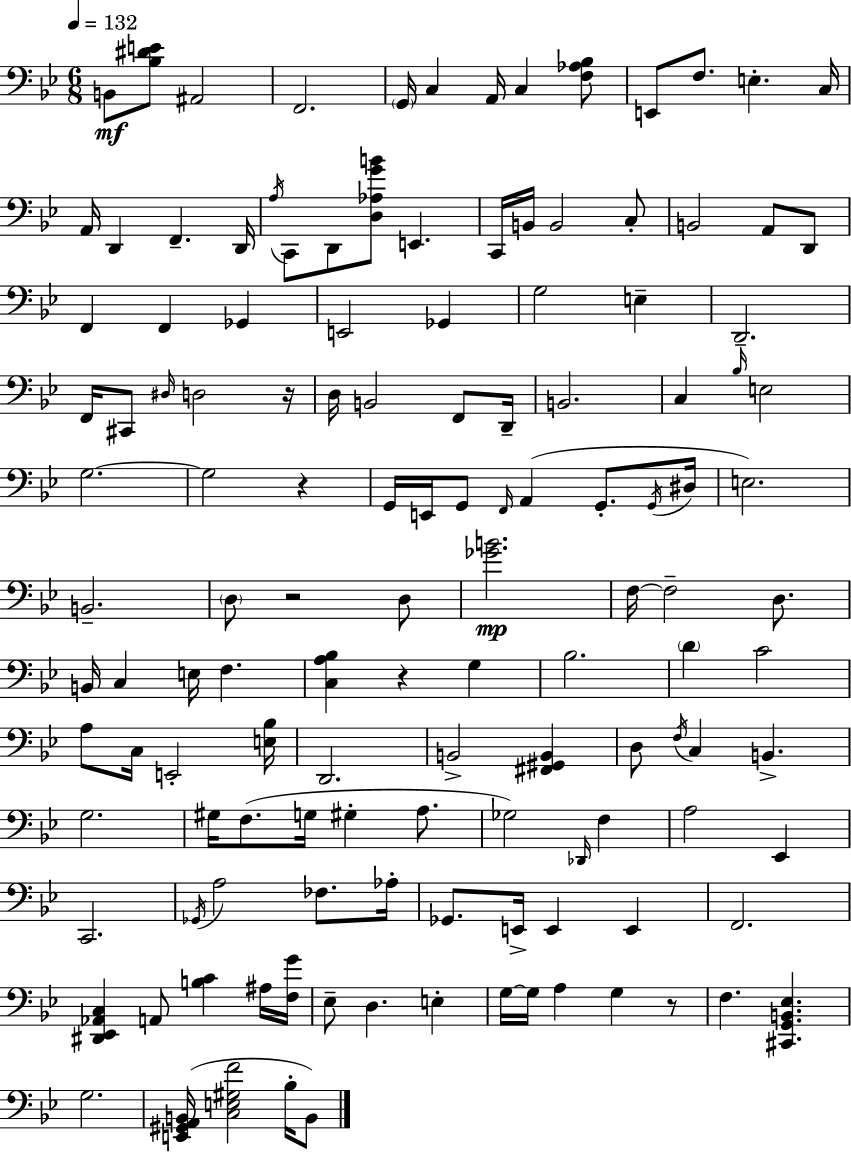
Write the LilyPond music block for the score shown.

{
  \clef bass
  \numericTimeSignature
  \time 6/8
  \key bes \major
  \tempo 4 = 132
  b,8\mf <bes dis' e'>8 ais,2 | f,2. | \parenthesize g,16 c4 a,16 c4 <f aes bes>8 | e,8 f8. e4.-. c16 | \break a,16 d,4 f,4.-- d,16 | \acciaccatura { a16 } c,8 d,8 <d aes g' b'>8 e,4. | c,16 b,16 b,2 c8-. | b,2 a,8 d,8 | \break f,4 f,4 ges,4 | e,2 ges,4 | g2 e4-- | d,2.-- | \break f,16 cis,8 \grace { dis16 } d2 r16 | d16 b,2 f,8 d,16-- | b,2. | c4 \grace { bes16 } e2 | \break g2.~ | g2 r4 | g,16 e,16 g,8 \grace { f,16 } a,4( g,8.-. \acciaccatura { g,16 } dis16 | e2.) | \break b,2.-- | \parenthesize d8 r2 d8 | <ges' b'>2.\mp | f16~ f2-- d8. | \break b,16 c4 e16 f4. | <c a bes>4 r4 g4 | bes2. | \parenthesize d'4 c'2 | \break a8 c16 e,2-. <e bes>16 | d,2. | b,2-> <fis, gis, b,>4 | d8 \acciaccatura { f16 } c4 b,4.-> | \break g2. | gis16 f8.( g16 gis4-. a8. | ges2) \grace { des,16 } f4 | a2 ees,4 | \break c,2. | \acciaccatura { ges,16 } a2 fes8. aes16-. | ges,8. e,16-> e,4 e,4 | f,2. | \break <dis, ees, aes, c>4 a,8 <b c'>4 ais16 <f g'>16 | ees8-- d4. e4-. | g16~ g16 a4 g4 r8 | f4. <cis, g, b, ees>4. | \break g2. | <e, gis, a, b,>16( <c e gis f'>2 bes16-. b,8) | \bar "|."
}